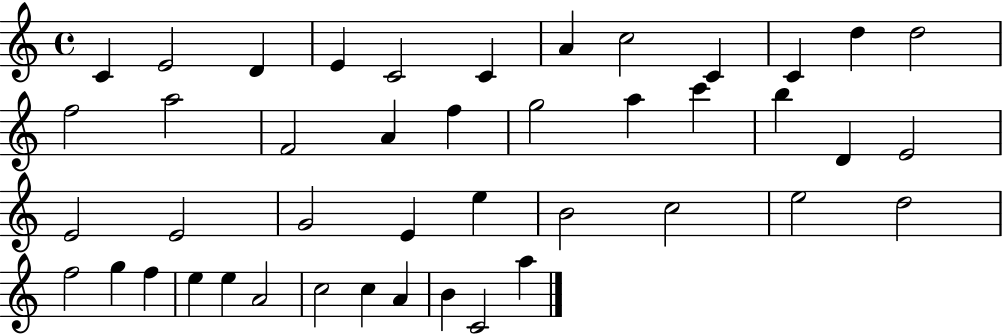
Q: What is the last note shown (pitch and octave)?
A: A5